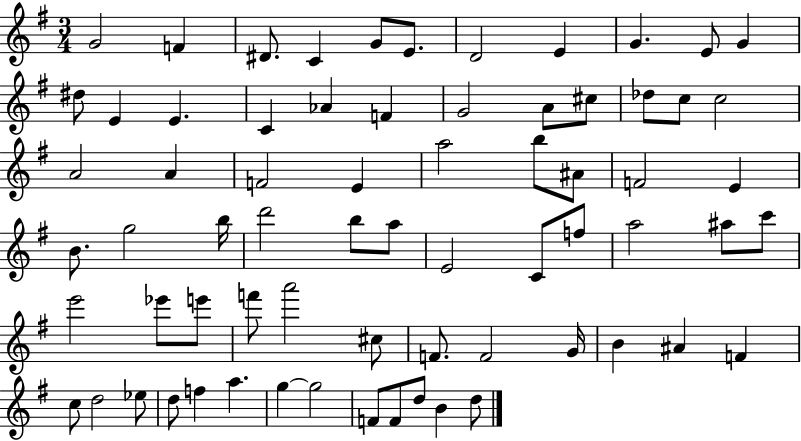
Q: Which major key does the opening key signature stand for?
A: G major